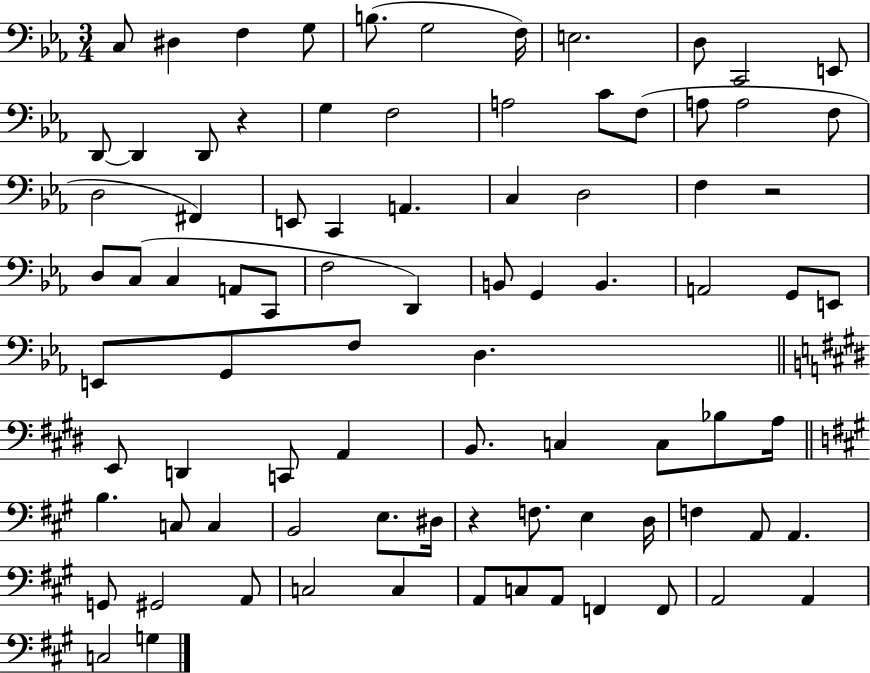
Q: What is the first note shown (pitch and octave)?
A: C3